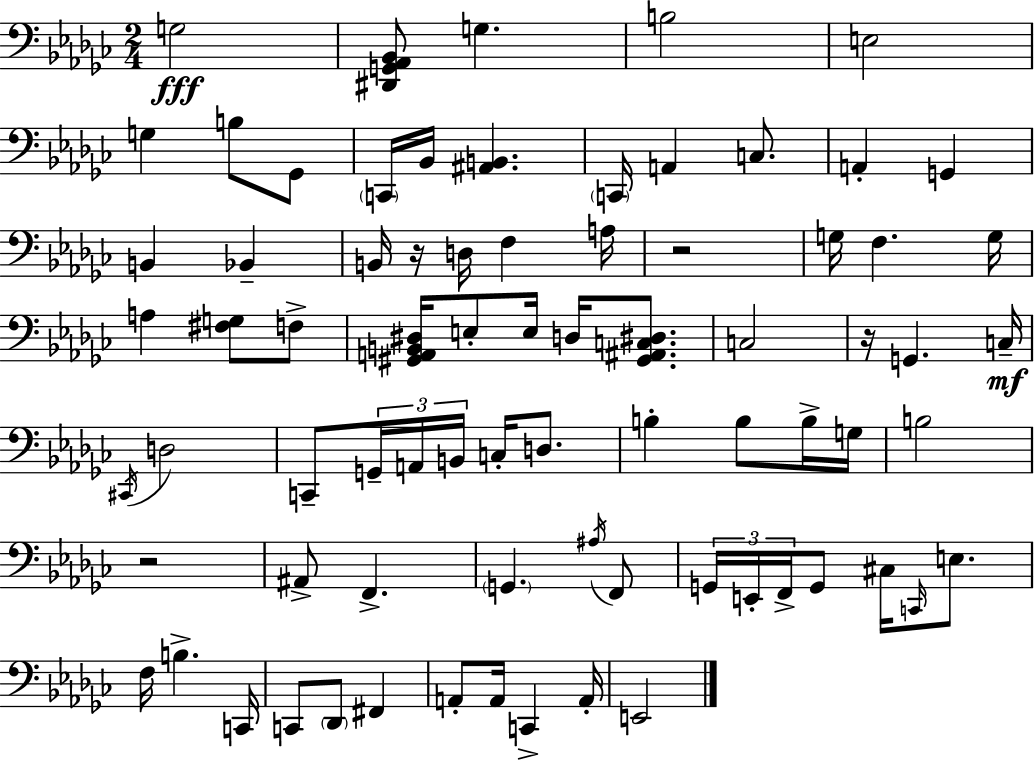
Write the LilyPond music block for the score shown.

{
  \clef bass
  \numericTimeSignature
  \time 2/4
  \key ees \minor
  g2\fff | <dis, g, aes, bes,>8 g4. | b2 | e2 | \break g4 b8 ges,8 | \parenthesize c,16 bes,16 <ais, b,>4. | \parenthesize c,16 a,4 c8. | a,4-. g,4 | \break b,4 bes,4-- | b,16 r16 d16 f4 a16 | r2 | g16 f4. g16 | \break a4 <fis g>8 f8-> | <gis, a, b, dis>16 e8-. e16 d16 <gis, ais, c dis>8. | c2 | r16 g,4. c16--\mf | \break \acciaccatura { cis,16 } d2 | c,8-- \tuplet 3/2 { g,16-- a,16 b,16 } c16-. d8. | b4-. b8 b16-> g16 | b2 | \break r2 | ais,8-> f,4.-> | \parenthesize g,4. \acciaccatura { ais16 } f,8 | \tuplet 3/2 { g,16 e,16-. f,16-> } g,8 cis16 \grace { c,16 } e8. | \break f16 b4.-> c,16 | c,8 \parenthesize des,8 fis,4 | a,8-. a,16 c,4-> a,16-. | e,2 | \break \bar "|."
}